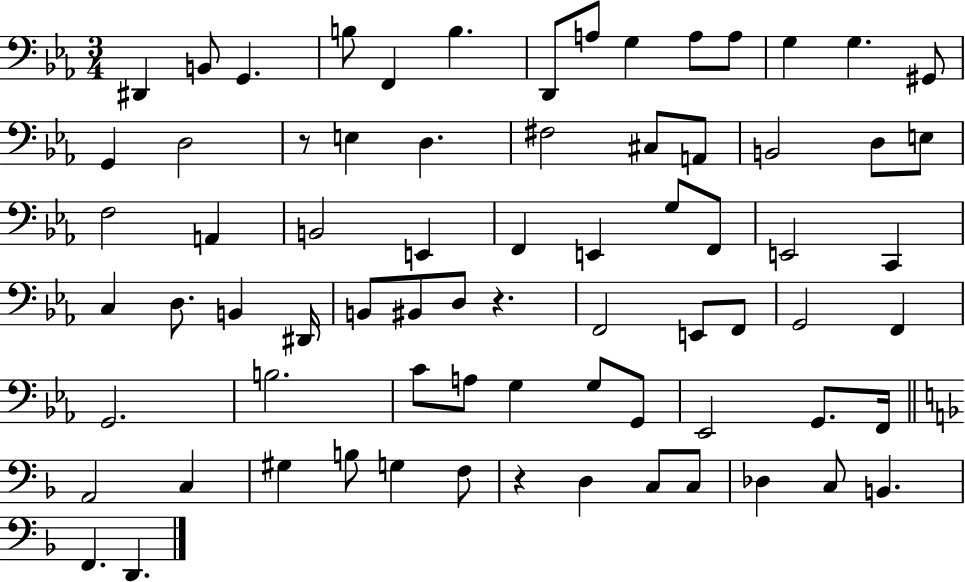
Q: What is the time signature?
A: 3/4